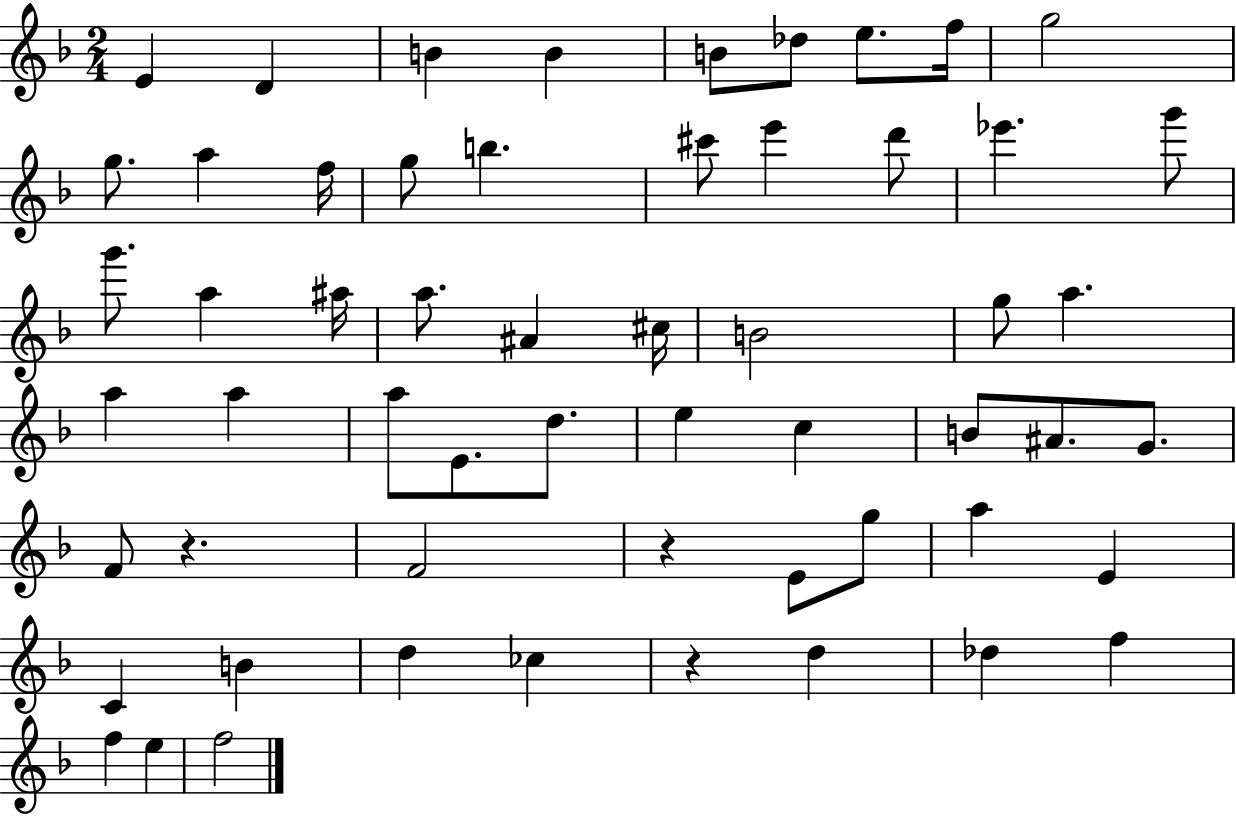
X:1
T:
M:2/4
L:1/8
K:F
E2 D2 | =B2 =B2 | =B _d e3/2 f/2 | g4 |
g3/2 a2 f/2 | g =b3 | ^c' e'2 d' | _e'3 g' |
g'3/2 a2 ^a/2 | a3/2 ^A2 ^c/2 | =B4 | g a3 |
a2 a2 | a E3/2 d3/2 | e2 c2 | =B ^A3/2 G3/2 |
F z3 | F4 | z2 E g | a2 E2 |
C2 =B2 | d2 _c2 | z2 d2 | _d2 f2 |
f2 e2 | f4 |]